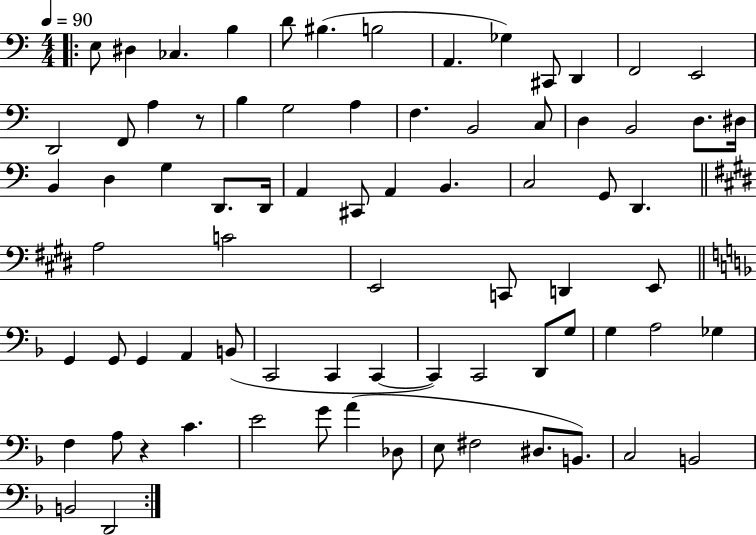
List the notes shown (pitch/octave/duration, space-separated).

E3/e D#3/q Cb3/q. B3/q D4/e B#3/q. B3/h A2/q. Gb3/q C#2/e D2/q F2/h E2/h D2/h F2/e A3/q R/e B3/q G3/h A3/q F3/q. B2/h C3/e D3/q B2/h D3/e. D#3/s B2/q D3/q G3/q D2/e. D2/s A2/q C#2/e A2/q B2/q. C3/h G2/e D2/q. A3/h C4/h E2/h C2/e D2/q E2/e G2/q G2/e G2/q A2/q B2/e C2/h C2/q C2/q C2/q C2/h D2/e G3/e G3/q A3/h Gb3/q F3/q A3/e R/q C4/q. E4/h G4/e A4/q Db3/e E3/e F#3/h D#3/e. B2/e. C3/h B2/h B2/h D2/h